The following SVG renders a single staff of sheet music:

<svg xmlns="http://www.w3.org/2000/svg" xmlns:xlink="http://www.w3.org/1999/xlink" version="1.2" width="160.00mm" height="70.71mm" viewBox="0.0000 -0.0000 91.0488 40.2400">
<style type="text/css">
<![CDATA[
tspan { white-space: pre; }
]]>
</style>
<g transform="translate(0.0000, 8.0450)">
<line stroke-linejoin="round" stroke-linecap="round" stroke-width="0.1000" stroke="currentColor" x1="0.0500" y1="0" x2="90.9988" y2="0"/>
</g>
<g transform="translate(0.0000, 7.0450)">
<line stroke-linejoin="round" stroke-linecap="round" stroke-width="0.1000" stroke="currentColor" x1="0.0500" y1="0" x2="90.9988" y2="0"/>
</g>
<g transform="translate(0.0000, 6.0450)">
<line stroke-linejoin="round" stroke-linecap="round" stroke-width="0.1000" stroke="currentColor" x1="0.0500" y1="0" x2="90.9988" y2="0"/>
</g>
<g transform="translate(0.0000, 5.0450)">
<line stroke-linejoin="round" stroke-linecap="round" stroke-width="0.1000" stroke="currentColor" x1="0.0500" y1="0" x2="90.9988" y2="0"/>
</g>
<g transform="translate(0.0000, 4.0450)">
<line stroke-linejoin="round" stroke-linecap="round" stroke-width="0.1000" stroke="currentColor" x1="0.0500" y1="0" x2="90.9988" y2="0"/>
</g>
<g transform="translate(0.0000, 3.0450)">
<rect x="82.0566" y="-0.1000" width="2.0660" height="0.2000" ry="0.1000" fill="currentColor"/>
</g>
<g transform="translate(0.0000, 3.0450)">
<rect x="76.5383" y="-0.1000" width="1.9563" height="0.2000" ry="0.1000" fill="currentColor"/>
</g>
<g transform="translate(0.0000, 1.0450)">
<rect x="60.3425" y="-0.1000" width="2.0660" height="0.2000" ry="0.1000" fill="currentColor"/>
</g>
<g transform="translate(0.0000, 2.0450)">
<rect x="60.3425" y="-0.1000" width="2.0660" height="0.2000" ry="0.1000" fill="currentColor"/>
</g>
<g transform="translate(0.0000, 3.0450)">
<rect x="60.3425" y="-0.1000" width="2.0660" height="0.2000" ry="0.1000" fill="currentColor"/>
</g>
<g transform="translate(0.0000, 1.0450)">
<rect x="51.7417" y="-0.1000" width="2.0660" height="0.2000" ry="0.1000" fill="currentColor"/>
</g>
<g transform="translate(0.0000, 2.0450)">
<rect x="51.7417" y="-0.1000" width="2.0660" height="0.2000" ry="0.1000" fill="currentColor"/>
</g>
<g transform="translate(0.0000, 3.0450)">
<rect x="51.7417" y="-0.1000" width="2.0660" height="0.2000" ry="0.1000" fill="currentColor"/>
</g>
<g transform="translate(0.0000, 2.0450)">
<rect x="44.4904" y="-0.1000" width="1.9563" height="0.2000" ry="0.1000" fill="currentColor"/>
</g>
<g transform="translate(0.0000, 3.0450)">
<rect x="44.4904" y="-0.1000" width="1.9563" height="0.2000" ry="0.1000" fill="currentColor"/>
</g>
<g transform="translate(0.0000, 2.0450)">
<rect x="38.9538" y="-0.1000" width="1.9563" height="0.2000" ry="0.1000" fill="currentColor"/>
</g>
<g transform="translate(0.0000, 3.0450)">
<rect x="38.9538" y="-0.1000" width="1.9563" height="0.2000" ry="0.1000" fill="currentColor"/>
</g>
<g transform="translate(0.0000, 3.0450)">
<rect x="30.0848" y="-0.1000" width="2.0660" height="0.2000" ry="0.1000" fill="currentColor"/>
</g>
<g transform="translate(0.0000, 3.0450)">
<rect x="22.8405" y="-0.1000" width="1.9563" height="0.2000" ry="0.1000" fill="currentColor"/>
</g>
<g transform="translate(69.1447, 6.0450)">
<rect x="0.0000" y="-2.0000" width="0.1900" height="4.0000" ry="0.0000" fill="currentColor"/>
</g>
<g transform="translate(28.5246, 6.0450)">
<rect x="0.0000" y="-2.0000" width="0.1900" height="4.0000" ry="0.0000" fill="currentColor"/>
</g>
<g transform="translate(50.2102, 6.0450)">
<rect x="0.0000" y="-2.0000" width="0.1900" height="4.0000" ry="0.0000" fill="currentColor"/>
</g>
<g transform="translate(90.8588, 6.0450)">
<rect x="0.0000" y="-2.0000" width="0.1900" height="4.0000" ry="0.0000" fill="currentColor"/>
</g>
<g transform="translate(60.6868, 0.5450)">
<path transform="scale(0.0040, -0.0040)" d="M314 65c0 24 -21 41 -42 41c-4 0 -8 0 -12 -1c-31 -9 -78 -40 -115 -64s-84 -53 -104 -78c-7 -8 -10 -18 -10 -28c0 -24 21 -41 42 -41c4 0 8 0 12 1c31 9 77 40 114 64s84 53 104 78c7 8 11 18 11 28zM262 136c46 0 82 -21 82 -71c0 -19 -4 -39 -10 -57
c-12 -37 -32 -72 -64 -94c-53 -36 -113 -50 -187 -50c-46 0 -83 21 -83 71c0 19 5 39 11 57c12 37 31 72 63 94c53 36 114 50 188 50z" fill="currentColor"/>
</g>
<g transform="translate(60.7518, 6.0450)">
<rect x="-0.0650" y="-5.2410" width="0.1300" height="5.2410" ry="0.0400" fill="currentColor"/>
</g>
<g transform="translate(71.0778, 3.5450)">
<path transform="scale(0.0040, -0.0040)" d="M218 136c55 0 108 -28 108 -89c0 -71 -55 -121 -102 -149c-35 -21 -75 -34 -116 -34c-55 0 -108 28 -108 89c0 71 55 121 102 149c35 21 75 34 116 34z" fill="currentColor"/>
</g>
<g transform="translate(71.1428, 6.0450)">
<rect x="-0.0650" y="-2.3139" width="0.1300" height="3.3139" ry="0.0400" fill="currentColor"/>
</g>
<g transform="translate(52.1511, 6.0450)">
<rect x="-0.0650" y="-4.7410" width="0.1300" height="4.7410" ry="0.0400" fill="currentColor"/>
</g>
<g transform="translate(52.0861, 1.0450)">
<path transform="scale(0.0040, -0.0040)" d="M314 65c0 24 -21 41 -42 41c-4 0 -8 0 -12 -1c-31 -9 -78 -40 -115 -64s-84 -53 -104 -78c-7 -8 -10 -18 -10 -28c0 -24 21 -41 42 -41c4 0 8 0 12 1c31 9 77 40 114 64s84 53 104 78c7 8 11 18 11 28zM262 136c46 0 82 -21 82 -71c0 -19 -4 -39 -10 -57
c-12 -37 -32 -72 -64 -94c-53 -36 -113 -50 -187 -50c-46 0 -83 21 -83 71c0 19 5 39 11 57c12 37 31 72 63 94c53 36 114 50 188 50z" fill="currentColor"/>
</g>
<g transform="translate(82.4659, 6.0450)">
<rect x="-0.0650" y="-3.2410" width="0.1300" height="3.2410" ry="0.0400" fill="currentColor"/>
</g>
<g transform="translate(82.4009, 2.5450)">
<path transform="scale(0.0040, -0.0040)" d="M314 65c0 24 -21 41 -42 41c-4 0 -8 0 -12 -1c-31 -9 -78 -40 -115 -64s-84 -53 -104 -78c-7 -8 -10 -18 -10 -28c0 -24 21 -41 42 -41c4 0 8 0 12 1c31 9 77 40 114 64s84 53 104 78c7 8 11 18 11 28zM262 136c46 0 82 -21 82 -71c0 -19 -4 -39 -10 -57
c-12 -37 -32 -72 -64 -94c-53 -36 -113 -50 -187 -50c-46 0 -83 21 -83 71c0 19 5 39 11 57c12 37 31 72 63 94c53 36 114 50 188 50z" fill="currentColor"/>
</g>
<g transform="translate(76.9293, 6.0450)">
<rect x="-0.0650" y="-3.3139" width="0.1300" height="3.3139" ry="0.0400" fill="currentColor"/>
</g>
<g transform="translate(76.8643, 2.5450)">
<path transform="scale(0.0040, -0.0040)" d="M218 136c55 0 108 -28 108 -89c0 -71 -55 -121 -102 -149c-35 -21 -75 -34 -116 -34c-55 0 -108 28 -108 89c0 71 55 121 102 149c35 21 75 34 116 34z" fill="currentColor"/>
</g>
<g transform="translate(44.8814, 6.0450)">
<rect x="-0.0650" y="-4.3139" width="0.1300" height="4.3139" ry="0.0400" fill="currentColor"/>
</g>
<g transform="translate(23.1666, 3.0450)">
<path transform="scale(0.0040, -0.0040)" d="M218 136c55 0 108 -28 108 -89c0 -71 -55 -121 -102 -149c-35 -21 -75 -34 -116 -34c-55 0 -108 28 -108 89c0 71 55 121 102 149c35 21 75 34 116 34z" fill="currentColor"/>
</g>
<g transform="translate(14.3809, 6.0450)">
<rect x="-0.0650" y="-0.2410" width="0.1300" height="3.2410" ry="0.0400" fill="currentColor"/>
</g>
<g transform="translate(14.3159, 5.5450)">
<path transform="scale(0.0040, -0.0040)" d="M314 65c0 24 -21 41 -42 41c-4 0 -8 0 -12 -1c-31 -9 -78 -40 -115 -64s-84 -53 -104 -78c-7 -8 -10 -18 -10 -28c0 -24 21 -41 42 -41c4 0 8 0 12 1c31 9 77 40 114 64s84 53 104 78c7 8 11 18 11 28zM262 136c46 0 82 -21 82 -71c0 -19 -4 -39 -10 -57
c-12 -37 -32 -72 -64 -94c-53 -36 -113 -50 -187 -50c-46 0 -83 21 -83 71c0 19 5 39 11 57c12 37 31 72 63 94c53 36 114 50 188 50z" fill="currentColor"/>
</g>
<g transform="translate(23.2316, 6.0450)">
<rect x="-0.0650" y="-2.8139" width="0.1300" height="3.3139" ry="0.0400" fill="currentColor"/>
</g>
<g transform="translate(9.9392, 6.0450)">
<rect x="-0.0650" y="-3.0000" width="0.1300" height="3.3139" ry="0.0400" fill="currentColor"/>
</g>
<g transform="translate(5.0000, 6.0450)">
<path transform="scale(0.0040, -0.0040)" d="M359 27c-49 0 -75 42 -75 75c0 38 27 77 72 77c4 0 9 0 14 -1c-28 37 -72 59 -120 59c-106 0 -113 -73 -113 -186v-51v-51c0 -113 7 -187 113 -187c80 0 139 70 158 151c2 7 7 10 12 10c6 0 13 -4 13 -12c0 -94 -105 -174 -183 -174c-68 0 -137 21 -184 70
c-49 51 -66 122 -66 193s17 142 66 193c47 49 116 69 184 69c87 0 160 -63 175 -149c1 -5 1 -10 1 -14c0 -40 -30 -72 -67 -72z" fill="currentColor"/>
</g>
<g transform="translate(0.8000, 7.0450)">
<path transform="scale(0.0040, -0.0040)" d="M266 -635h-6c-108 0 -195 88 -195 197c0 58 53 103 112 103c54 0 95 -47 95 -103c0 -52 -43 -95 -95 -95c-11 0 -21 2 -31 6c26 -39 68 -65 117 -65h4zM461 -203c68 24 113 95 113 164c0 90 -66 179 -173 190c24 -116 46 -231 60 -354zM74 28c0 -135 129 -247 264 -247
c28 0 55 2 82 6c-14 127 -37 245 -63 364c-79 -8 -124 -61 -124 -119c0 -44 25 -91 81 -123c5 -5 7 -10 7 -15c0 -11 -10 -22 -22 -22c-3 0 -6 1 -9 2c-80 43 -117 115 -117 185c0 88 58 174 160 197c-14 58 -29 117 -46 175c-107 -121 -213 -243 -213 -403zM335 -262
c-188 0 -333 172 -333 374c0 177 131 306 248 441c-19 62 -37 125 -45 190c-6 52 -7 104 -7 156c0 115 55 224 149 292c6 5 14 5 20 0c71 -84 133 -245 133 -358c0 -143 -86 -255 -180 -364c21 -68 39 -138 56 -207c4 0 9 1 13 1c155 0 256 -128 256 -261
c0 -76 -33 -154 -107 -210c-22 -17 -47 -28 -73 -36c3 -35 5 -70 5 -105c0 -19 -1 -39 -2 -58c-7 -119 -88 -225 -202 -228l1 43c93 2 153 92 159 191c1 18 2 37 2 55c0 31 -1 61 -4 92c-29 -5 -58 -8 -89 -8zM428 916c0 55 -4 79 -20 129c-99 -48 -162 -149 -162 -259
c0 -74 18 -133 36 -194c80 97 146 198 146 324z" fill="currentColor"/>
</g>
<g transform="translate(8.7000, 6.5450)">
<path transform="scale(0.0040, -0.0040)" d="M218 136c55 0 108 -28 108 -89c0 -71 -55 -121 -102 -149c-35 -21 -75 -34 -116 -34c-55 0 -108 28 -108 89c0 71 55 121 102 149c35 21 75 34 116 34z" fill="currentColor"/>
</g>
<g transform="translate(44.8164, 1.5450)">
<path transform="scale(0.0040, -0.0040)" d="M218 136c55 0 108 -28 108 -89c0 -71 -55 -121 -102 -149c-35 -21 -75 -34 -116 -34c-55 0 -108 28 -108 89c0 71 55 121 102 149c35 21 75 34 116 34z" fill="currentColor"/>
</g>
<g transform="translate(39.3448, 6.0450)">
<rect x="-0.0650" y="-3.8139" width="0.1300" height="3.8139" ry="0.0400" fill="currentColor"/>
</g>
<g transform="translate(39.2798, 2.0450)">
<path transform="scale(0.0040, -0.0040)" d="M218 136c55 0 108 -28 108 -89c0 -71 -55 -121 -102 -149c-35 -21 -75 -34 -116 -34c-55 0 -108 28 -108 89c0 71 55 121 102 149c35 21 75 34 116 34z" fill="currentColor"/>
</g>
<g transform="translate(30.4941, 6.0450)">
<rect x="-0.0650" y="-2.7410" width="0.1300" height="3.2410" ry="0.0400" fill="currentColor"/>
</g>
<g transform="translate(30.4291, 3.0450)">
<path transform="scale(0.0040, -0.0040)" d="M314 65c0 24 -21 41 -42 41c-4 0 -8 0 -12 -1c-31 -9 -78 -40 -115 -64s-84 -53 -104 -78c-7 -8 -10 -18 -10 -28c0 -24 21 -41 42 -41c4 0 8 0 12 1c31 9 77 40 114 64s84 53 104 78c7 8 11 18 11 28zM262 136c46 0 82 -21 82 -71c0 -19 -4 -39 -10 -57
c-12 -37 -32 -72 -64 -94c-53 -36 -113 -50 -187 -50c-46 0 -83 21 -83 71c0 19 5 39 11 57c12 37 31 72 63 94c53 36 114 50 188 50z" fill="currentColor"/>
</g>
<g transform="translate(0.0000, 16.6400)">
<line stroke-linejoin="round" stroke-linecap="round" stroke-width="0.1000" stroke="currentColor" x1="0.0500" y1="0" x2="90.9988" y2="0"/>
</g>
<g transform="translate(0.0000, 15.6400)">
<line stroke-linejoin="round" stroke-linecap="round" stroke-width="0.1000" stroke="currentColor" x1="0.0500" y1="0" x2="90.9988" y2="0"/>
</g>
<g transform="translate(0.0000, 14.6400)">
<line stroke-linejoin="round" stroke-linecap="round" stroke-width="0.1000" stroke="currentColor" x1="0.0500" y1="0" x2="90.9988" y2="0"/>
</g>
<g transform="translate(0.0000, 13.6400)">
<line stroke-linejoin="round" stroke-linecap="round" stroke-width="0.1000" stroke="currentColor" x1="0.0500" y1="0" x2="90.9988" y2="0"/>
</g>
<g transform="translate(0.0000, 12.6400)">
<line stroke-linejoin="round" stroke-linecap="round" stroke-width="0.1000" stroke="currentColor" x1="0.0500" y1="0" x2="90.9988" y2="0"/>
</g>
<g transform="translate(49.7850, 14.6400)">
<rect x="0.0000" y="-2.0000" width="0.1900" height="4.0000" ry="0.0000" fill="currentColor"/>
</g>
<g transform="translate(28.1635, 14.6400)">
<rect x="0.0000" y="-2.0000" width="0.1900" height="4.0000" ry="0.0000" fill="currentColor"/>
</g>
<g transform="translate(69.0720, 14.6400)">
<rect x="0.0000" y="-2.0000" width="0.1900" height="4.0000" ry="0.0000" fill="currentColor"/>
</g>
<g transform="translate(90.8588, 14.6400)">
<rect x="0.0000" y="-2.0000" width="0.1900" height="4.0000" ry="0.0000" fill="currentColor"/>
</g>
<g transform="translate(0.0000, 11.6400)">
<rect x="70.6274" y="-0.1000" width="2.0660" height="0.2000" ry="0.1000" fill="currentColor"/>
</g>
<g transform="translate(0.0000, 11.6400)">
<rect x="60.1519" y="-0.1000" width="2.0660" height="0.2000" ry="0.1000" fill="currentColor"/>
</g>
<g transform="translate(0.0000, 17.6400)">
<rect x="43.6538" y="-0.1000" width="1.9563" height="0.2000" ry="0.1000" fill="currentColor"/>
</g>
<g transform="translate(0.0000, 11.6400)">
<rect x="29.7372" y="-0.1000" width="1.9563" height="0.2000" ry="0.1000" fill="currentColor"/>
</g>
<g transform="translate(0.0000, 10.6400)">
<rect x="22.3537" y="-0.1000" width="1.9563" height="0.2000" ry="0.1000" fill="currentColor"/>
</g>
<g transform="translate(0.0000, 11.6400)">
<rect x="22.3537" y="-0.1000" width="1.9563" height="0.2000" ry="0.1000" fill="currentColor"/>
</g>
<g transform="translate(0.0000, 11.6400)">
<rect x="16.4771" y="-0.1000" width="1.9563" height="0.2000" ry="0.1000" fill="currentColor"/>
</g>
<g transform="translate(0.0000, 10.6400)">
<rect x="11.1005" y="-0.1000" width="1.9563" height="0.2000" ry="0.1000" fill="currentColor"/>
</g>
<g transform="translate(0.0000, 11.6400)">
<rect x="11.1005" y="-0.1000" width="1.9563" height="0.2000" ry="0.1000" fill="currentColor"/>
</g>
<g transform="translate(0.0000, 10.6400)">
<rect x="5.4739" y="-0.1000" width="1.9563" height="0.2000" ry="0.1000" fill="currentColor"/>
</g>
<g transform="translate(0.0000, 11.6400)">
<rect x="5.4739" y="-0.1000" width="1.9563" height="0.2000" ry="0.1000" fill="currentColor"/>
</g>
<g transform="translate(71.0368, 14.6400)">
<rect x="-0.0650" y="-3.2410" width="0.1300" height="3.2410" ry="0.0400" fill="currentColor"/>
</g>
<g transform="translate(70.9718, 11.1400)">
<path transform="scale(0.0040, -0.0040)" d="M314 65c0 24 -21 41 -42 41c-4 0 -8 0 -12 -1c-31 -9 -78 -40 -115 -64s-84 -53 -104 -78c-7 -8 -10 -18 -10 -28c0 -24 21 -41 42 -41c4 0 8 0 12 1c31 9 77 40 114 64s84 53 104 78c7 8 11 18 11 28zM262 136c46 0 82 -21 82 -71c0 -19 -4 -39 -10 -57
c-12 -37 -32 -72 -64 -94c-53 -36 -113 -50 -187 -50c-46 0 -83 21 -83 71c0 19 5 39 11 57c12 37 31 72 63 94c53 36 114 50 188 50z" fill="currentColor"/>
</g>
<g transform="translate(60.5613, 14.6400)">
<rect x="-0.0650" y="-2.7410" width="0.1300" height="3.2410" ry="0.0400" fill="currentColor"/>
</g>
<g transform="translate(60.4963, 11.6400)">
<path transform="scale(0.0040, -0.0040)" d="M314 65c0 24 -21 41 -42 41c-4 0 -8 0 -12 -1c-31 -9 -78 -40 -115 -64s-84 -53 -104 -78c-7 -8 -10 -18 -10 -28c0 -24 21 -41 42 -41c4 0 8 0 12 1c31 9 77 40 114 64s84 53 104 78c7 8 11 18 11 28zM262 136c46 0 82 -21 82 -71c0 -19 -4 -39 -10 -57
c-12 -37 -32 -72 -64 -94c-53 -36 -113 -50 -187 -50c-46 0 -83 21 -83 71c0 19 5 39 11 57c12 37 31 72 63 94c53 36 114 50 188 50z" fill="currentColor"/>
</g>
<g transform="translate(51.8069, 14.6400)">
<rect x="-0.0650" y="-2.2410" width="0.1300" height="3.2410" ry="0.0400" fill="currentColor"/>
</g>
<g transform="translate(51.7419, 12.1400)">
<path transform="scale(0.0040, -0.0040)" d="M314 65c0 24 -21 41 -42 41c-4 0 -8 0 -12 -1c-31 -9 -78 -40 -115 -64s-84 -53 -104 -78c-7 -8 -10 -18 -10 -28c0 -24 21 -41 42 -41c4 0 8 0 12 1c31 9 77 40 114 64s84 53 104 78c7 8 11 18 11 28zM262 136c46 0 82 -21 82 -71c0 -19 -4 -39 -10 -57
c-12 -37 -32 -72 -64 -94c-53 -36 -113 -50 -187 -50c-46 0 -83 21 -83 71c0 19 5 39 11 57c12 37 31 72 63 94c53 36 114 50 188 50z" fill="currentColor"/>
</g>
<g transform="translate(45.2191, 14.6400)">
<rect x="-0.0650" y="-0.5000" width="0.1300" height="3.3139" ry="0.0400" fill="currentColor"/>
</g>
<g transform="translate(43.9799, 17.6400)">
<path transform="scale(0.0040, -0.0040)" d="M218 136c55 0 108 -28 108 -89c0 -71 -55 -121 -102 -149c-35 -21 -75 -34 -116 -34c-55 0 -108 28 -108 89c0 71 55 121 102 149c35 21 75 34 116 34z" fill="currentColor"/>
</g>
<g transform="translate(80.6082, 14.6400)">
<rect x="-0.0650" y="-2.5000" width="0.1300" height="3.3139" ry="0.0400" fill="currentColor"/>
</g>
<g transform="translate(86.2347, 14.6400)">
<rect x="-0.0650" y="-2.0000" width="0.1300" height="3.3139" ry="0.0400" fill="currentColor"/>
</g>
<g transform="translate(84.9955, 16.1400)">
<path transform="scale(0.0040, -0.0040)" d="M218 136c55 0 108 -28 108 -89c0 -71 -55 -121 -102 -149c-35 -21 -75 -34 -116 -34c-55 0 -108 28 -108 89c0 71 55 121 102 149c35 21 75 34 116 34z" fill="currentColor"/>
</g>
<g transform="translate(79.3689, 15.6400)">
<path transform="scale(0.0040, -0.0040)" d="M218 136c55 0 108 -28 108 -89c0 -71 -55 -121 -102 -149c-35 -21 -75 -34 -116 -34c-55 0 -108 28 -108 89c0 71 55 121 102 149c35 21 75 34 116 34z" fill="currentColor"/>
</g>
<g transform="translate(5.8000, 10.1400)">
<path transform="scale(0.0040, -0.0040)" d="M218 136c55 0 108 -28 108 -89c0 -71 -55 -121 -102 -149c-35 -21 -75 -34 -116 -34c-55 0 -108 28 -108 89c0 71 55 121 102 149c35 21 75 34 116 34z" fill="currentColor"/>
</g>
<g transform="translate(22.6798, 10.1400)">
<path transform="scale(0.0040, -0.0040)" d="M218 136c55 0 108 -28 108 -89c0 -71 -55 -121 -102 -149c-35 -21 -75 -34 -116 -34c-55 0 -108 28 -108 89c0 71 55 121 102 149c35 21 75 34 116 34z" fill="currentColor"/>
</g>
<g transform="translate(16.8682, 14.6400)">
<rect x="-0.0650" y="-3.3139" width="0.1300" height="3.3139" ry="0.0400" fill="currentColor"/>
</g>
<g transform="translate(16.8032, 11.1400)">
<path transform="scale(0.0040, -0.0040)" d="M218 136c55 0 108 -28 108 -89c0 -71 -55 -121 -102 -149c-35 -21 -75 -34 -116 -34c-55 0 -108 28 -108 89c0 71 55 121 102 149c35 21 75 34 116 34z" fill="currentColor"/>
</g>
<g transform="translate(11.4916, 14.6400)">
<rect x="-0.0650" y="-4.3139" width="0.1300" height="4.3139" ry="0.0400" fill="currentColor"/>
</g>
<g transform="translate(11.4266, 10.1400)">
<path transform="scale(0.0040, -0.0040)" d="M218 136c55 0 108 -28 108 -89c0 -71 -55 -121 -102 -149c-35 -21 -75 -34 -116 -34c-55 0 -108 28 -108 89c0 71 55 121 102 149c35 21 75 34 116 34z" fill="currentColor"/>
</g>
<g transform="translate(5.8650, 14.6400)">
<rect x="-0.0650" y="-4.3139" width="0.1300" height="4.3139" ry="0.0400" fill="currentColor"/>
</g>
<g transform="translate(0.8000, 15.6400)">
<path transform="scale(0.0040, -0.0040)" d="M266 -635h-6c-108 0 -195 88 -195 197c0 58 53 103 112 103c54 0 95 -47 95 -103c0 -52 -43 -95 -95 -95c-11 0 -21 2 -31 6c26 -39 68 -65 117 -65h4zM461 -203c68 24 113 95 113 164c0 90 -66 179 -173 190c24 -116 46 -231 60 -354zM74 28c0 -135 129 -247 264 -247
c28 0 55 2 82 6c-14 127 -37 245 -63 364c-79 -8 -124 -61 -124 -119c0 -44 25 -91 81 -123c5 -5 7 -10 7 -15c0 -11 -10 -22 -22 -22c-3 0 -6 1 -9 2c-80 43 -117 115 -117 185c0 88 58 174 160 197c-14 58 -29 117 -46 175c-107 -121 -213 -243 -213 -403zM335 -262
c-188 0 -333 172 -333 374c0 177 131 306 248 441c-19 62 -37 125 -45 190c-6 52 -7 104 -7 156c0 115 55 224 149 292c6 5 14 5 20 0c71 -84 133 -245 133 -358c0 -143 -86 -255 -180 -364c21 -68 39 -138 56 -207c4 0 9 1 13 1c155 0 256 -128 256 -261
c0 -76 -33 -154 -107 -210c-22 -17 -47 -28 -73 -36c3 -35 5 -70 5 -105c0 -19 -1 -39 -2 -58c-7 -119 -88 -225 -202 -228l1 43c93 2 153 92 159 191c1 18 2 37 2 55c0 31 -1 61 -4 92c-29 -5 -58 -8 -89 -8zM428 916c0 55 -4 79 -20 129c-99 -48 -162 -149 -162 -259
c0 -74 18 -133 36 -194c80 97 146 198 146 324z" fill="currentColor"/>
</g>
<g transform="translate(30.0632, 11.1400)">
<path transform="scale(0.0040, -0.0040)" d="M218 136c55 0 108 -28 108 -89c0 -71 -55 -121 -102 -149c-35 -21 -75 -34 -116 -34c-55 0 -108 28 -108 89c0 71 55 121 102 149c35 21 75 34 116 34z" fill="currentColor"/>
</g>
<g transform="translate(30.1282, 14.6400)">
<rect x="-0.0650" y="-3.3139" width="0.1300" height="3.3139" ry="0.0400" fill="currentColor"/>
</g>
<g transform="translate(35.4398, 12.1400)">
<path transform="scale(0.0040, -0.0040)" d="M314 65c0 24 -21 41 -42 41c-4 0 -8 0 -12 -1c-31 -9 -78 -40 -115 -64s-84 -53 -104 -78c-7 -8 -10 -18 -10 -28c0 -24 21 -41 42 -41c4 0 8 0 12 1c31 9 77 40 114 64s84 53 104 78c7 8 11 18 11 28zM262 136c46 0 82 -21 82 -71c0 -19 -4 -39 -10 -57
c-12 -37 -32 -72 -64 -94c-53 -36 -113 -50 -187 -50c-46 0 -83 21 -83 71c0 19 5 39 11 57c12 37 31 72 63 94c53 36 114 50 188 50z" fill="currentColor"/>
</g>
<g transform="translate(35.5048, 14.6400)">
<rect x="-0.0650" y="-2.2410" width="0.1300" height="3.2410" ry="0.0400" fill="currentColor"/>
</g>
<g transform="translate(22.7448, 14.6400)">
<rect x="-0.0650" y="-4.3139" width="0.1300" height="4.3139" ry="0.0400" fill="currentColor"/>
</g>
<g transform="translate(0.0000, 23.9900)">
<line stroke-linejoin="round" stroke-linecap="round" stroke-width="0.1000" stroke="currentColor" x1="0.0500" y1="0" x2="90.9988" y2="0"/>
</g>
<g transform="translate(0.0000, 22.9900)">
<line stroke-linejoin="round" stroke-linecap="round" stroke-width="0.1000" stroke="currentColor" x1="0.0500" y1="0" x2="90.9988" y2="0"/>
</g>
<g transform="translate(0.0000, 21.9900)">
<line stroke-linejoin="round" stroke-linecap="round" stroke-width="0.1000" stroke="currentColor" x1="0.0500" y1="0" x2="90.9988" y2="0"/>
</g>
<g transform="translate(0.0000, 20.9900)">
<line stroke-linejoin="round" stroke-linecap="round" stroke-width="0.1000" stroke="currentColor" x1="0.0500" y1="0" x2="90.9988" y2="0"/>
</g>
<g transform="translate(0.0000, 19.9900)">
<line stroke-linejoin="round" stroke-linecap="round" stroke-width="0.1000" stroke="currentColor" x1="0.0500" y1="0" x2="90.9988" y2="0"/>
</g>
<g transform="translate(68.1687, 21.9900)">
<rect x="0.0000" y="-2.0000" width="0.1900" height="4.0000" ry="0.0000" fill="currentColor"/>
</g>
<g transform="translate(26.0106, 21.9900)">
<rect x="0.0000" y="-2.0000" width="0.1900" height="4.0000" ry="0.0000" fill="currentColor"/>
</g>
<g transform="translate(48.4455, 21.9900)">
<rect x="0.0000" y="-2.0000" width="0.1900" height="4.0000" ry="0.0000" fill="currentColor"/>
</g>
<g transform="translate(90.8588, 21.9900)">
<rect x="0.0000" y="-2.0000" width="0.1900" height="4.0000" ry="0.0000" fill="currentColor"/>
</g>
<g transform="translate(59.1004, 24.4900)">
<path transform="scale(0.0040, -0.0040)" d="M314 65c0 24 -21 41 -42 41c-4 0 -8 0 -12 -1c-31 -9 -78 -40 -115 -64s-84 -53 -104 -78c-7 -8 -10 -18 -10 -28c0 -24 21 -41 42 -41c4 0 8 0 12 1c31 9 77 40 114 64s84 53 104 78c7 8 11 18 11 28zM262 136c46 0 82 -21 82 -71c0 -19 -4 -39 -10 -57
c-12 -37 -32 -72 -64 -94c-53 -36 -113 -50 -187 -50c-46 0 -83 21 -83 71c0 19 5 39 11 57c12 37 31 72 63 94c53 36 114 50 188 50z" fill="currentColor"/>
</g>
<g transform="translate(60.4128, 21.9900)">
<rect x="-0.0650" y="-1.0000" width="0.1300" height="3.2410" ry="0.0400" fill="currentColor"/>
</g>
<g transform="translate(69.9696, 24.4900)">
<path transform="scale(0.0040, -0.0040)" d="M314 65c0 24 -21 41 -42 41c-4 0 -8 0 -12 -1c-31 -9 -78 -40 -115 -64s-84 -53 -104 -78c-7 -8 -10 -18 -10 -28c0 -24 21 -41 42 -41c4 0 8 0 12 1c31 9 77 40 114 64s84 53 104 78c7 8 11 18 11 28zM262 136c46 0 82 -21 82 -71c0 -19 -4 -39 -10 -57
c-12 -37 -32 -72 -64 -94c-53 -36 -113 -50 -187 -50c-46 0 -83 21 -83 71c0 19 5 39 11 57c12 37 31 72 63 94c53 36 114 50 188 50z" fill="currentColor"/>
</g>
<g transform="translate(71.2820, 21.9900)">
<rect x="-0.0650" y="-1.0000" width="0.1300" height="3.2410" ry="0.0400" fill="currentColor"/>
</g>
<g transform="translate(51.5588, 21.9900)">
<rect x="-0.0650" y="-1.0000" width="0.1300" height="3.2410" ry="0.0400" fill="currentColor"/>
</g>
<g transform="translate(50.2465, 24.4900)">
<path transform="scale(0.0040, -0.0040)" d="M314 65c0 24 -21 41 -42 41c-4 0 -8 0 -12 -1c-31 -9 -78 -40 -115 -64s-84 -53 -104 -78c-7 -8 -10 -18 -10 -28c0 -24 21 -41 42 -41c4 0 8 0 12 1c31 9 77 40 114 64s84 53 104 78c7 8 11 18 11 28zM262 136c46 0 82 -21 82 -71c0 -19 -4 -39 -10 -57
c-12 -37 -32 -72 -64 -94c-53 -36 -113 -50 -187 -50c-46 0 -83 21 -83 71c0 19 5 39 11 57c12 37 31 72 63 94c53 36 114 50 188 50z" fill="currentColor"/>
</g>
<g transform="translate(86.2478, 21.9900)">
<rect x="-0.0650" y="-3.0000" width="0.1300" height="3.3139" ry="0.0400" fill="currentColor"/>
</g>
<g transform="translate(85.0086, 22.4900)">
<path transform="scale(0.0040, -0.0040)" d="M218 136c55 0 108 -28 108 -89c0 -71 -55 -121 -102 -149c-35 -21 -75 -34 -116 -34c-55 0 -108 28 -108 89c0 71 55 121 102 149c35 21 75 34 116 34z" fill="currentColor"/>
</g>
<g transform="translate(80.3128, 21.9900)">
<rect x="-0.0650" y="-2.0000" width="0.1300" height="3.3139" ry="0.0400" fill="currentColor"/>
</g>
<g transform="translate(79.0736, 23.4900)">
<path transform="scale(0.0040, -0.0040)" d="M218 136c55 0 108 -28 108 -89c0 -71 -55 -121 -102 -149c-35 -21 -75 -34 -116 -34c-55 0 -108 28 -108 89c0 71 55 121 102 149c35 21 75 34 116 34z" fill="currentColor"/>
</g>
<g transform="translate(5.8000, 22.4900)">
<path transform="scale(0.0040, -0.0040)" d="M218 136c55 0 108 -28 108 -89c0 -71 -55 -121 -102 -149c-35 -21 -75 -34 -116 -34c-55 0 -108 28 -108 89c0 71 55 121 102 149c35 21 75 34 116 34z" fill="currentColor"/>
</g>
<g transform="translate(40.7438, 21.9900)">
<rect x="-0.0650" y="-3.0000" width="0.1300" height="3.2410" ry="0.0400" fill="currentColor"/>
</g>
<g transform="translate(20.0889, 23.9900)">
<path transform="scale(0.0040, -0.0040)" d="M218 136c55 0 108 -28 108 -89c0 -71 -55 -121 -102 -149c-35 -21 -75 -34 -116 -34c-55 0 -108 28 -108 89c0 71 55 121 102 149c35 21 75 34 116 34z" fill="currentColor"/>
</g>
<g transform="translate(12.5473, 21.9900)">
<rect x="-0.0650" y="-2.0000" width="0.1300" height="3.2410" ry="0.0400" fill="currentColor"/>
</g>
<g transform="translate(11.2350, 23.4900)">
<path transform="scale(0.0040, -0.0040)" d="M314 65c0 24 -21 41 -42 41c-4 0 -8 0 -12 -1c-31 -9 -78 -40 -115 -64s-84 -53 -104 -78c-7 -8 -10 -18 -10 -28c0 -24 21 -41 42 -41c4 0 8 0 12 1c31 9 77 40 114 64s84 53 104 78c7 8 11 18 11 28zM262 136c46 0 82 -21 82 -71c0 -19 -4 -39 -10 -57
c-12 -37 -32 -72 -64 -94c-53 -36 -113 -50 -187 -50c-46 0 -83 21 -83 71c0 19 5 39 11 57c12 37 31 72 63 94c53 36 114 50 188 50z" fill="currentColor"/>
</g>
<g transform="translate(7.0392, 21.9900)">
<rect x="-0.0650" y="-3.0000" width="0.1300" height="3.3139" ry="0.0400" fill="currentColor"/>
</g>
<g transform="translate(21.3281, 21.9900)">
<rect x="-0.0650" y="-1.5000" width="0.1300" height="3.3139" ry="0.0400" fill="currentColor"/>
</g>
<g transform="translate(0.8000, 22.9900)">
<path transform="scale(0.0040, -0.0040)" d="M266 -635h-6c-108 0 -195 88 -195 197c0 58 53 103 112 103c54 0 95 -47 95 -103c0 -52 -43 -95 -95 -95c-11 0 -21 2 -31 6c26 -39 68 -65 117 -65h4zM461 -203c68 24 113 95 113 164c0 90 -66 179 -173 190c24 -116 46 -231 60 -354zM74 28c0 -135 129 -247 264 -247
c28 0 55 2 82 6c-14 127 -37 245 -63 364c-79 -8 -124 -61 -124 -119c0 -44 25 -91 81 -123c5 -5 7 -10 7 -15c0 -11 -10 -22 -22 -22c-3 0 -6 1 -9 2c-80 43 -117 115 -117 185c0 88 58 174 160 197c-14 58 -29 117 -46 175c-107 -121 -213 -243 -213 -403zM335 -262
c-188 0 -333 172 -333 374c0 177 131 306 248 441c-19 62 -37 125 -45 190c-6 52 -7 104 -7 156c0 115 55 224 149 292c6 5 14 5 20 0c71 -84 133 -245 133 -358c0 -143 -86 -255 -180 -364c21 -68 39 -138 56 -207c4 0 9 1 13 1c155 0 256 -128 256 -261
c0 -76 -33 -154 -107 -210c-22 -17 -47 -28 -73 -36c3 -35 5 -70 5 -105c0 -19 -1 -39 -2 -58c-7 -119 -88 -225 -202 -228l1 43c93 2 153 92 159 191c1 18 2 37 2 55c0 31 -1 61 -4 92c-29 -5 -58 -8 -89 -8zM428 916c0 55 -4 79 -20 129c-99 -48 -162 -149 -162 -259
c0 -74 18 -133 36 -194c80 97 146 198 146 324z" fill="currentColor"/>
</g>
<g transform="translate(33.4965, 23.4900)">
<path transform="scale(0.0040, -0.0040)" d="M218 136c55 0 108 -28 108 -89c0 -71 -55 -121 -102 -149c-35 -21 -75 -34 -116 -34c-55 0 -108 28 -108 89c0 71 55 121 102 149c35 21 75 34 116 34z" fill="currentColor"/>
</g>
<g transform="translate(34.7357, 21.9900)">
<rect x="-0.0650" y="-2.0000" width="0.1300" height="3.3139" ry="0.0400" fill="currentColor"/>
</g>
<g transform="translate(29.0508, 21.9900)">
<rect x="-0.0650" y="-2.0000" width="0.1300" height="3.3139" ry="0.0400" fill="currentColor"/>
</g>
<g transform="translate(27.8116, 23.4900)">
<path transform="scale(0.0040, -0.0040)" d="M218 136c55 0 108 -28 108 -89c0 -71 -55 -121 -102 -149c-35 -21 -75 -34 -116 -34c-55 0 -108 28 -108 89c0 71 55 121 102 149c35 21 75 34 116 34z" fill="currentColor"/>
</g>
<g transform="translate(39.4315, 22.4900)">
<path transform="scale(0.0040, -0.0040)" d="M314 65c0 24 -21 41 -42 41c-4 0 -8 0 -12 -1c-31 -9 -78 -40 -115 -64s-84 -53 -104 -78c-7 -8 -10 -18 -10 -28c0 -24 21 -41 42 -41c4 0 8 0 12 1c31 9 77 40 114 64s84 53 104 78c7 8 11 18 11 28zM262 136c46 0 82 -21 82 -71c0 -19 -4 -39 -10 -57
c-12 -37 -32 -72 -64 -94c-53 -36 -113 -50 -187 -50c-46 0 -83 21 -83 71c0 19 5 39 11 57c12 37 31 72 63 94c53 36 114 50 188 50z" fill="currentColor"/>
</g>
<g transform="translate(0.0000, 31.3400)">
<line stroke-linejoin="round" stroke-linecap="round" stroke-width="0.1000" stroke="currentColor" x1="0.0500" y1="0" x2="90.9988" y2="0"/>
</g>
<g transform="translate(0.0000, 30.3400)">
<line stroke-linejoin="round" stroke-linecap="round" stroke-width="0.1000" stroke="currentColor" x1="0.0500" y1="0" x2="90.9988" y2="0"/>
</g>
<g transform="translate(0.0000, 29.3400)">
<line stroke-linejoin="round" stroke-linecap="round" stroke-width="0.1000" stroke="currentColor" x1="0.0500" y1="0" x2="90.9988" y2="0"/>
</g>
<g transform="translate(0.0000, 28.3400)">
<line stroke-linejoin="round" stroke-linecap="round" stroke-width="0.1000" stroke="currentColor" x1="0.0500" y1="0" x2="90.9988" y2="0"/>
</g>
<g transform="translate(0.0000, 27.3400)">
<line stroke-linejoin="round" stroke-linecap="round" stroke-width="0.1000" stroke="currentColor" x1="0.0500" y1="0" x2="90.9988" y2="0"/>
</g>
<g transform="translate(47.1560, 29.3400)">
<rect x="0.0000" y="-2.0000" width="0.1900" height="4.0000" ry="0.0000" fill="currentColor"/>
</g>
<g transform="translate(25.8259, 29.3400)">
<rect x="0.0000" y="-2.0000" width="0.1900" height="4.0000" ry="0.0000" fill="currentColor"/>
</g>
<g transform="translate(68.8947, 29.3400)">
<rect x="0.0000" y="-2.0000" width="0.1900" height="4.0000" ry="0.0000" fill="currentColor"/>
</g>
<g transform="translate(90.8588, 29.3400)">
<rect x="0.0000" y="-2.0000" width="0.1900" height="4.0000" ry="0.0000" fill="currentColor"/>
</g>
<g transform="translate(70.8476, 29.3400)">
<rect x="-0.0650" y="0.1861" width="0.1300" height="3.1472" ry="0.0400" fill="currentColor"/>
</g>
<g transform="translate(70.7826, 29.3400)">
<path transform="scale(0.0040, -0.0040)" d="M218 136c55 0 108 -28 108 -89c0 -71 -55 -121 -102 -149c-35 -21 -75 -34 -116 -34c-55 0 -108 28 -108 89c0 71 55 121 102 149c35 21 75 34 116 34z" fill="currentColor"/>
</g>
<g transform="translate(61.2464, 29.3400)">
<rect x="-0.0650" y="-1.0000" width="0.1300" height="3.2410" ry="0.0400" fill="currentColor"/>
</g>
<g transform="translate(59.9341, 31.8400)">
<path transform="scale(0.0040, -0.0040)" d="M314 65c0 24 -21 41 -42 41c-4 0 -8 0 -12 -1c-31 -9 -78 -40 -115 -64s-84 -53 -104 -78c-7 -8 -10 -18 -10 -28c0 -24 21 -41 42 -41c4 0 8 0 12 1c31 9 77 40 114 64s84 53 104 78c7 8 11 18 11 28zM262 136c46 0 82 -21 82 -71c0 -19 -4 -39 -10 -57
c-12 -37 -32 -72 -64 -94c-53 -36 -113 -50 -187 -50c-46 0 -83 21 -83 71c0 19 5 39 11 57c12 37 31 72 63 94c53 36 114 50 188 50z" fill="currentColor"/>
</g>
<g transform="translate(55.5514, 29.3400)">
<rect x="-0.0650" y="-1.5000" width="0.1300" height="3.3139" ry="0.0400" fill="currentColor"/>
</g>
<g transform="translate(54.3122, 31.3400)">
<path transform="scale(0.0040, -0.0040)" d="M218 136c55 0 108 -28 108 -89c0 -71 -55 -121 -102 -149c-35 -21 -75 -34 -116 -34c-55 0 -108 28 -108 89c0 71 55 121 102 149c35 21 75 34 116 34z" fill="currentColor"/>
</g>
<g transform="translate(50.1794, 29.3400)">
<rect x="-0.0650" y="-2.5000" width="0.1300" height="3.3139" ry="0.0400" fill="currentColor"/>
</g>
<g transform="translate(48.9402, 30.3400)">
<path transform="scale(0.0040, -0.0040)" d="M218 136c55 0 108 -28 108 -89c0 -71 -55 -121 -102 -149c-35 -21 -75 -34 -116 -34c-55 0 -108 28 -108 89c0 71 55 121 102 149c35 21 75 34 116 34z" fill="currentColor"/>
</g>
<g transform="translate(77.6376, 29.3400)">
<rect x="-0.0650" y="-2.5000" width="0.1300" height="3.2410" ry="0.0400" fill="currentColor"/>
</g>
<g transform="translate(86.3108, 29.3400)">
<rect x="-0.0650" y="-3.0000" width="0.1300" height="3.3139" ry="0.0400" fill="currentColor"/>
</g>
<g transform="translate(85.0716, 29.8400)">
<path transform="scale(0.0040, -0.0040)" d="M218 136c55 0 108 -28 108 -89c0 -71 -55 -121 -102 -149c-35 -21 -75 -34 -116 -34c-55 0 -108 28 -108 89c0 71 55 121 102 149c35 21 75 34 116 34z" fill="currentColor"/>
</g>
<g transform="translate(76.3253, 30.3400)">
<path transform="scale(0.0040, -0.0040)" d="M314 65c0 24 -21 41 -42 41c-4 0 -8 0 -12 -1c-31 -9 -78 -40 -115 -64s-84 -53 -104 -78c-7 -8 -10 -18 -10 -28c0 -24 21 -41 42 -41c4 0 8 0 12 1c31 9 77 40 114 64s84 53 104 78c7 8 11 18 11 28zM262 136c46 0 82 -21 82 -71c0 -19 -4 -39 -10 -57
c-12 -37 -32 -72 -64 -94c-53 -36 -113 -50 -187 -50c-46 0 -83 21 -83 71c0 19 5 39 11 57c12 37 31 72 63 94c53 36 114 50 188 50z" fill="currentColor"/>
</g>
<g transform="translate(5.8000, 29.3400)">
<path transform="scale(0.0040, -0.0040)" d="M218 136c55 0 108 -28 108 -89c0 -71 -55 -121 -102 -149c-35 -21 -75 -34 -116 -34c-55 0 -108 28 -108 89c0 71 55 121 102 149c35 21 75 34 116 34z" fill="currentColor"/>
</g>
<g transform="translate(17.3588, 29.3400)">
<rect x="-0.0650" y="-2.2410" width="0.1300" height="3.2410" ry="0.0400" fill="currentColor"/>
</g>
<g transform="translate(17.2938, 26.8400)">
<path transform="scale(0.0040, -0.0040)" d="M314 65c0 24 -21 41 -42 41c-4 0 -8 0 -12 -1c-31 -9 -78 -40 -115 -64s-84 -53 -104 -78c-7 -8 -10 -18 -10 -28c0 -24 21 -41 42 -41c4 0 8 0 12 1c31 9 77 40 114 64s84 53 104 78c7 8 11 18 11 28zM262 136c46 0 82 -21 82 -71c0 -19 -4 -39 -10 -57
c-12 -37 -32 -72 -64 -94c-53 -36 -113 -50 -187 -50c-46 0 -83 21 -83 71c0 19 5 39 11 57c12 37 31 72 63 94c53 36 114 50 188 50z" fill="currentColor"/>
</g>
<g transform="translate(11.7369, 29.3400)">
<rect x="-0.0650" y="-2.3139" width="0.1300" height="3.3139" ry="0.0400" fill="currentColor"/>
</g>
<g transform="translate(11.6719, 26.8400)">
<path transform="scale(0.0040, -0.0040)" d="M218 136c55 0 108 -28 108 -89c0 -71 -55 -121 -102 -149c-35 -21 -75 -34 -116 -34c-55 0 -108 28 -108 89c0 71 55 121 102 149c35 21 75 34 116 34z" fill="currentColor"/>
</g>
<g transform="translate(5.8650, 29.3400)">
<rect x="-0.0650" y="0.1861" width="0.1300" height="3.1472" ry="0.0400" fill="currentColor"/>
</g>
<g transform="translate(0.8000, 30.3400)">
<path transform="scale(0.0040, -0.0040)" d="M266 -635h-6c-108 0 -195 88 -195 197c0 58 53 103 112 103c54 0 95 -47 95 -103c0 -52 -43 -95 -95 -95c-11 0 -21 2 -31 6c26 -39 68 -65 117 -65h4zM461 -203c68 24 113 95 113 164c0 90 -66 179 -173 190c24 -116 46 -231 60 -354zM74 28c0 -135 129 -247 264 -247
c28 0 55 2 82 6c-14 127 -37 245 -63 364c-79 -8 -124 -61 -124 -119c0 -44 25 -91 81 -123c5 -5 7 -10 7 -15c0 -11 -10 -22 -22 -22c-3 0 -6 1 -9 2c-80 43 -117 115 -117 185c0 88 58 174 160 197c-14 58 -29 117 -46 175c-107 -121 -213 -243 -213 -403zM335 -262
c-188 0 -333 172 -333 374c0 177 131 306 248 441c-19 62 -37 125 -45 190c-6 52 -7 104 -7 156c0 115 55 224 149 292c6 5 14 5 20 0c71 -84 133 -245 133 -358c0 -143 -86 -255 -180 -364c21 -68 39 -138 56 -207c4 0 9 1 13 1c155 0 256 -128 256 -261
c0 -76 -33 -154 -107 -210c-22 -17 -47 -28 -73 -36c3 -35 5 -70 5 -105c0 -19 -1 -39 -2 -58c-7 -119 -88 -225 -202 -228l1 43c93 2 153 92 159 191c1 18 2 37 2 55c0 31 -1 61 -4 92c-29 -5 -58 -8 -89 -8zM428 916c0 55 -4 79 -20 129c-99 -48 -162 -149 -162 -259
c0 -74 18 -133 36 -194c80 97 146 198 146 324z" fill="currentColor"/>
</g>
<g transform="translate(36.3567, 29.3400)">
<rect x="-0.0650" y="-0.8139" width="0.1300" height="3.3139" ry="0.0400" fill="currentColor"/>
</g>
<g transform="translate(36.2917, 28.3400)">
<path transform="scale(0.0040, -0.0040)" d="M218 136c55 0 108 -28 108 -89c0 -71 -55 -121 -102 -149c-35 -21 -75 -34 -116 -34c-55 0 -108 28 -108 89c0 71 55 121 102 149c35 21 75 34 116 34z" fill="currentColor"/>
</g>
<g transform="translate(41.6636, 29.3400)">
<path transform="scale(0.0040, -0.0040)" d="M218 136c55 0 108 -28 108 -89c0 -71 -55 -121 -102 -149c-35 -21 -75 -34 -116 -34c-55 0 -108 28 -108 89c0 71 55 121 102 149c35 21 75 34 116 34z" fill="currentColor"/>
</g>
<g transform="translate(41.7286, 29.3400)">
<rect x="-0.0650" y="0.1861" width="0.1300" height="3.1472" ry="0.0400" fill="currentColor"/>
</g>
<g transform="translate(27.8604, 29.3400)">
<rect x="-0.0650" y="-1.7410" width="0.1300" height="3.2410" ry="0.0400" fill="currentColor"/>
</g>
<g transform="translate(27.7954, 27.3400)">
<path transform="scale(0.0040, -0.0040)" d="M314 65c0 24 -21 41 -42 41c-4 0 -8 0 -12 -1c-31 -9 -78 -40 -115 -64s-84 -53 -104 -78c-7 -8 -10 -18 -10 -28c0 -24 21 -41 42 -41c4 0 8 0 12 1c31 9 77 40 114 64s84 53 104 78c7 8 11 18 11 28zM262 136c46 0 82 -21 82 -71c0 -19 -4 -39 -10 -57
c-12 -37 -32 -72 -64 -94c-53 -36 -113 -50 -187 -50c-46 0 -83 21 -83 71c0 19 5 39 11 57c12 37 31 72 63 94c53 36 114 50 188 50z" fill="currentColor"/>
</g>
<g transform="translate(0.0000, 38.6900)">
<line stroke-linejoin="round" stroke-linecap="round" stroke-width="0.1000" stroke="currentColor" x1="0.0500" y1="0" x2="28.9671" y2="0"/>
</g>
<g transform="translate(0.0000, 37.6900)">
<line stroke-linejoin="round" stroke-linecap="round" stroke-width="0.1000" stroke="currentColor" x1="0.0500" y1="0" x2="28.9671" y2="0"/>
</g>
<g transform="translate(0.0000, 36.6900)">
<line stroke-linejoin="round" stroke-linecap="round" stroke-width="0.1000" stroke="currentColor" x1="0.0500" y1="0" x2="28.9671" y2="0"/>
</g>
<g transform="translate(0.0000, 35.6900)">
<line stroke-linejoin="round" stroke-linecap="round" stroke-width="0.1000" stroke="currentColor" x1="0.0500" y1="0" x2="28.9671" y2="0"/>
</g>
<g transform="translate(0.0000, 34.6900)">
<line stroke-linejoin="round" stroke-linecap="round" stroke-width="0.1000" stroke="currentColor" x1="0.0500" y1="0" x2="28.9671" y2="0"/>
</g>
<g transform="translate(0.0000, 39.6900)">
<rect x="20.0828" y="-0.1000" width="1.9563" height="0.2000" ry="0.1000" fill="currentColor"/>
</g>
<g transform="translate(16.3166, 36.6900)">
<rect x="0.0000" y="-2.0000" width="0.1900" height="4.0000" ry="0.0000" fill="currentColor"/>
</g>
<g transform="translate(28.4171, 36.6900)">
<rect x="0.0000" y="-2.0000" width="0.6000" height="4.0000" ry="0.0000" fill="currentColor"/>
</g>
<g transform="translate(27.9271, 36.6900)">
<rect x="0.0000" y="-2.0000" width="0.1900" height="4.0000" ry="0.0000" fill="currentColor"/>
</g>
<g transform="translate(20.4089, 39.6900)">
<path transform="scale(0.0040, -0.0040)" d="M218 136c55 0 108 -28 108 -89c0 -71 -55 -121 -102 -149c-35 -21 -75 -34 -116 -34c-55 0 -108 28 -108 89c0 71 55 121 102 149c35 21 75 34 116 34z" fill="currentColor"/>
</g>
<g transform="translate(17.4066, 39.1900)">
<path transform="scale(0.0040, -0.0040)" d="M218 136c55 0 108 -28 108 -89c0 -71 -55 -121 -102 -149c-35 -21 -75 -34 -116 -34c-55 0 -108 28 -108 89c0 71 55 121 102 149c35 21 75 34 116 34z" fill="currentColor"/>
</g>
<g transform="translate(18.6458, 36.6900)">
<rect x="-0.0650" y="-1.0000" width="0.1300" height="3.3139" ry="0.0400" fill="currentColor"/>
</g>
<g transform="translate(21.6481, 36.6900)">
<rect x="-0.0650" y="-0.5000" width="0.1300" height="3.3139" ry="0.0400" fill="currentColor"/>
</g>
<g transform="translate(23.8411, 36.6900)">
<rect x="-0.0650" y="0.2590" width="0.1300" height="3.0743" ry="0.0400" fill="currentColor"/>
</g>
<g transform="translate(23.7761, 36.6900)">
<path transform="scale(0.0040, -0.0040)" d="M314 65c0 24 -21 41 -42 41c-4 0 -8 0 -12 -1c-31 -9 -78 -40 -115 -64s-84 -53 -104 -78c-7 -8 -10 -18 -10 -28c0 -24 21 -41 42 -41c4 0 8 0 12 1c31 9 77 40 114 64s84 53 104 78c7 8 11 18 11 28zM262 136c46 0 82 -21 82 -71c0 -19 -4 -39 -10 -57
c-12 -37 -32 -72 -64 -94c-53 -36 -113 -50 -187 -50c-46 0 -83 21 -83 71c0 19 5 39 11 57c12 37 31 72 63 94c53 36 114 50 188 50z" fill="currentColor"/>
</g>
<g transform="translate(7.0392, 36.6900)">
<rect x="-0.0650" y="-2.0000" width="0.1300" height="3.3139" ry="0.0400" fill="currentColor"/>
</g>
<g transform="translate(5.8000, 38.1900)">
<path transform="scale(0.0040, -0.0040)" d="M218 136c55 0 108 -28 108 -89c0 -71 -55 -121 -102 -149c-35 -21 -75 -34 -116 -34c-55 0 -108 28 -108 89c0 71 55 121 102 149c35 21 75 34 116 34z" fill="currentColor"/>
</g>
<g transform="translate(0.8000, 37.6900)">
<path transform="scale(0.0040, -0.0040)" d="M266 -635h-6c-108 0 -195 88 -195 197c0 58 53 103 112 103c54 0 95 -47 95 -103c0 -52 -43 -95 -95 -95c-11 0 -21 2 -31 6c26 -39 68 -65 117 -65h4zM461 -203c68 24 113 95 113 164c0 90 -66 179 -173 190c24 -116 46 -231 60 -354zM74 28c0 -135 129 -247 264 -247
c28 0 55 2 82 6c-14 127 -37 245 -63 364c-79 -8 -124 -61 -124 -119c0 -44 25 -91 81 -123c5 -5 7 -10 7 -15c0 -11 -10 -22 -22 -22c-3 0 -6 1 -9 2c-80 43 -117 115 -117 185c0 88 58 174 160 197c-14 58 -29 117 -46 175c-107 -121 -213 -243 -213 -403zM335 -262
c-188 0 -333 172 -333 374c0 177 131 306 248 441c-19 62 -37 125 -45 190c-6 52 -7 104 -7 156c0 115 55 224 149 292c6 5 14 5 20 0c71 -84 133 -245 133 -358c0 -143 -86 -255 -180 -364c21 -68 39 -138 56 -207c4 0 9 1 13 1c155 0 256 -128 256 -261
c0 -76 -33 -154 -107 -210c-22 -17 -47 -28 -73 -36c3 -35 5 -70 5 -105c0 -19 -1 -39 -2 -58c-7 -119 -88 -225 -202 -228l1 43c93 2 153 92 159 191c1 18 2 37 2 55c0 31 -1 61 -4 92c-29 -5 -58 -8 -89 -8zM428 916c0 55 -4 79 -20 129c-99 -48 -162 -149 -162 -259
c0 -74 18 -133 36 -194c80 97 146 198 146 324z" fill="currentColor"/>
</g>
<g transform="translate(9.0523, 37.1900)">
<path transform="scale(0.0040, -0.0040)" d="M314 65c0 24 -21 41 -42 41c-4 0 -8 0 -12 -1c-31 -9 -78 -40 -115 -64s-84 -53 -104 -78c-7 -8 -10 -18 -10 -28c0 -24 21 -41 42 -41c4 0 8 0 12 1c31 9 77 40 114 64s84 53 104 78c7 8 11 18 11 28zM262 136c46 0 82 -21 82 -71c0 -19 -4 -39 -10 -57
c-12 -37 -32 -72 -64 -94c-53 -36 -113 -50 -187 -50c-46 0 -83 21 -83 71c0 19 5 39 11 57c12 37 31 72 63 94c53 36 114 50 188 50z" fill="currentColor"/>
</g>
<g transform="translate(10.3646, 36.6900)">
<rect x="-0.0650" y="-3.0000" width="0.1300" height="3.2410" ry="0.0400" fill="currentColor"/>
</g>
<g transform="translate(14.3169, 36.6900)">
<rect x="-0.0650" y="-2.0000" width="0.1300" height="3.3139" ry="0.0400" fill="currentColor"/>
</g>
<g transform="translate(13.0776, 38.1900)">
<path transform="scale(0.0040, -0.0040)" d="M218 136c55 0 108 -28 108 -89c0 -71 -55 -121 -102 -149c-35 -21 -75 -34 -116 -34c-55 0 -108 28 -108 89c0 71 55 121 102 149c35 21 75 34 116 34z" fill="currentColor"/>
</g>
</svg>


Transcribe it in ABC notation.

X:1
T:
M:C
L:1/8
K:C
A2 c4 a2 | a4 c'2 d'2 | e'4 f'4 | g2 b2 b4 |
d'2 d'2 b2 d'2 | b2 g4 C2 | g4 a4 | b4 G2 F2 |
A2 F4 E2 | F2 F2 A4 | D4 D4 | D4 F2 A2 |
B2 g2 g4 | f4 d2 B2 | G2 E2 D4 | B2 G4 A2 |
F2 A4 F2 | D2 C2 B4 |]